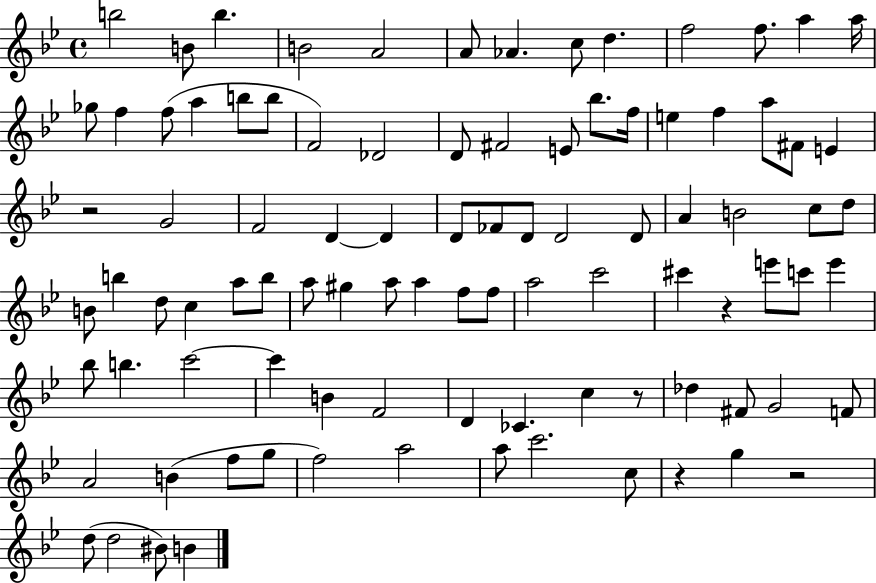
X:1
T:
M:C
L:1/8
K:Bb
=b4 =B =b3 | =B4 A4 | A _A3 c d3 | f4 f3/2 a2 a/2 |
_g f2 (f a2 =b =b | F4) _D4 | D ^F4 =E b3/2 =f/2 | =e2 f2 a ^F =E2 |
z4 G4 | F4 D2- D2 | D _F D D4 D | A2 =B4 c d |
=B =b2 d c2 a =b | a ^g2 a a2 f f | a4 c'4 | ^c'2 z2 =e' =c' =e'2 |
b =b3 c'4- | c'2 =B2 F4 | D2 _C3 =c2 z | _d2 ^F G4 =F |
A4 (=B2 f g | f4) a4 | a c'6 c | z2 g2 z4 |
(d d4 ^B) =B2 |]